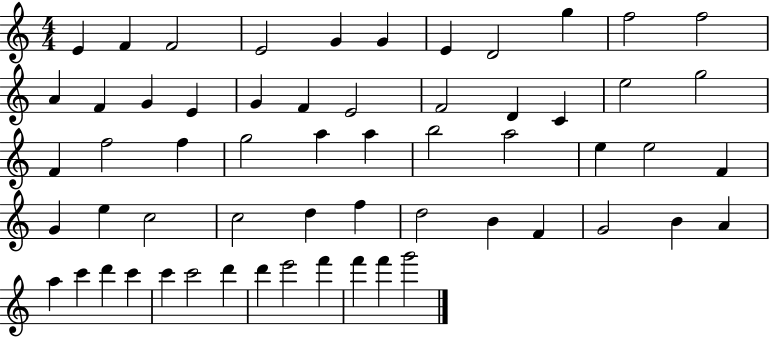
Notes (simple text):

E4/q F4/q F4/h E4/h G4/q G4/q E4/q D4/h G5/q F5/h F5/h A4/q F4/q G4/q E4/q G4/q F4/q E4/h F4/h D4/q C4/q E5/h G5/h F4/q F5/h F5/q G5/h A5/q A5/q B5/h A5/h E5/q E5/h F4/q G4/q E5/q C5/h C5/h D5/q F5/q D5/h B4/q F4/q G4/h B4/q A4/q A5/q C6/q D6/q C6/q C6/q C6/h D6/q D6/q E6/h F6/q F6/q F6/q G6/h